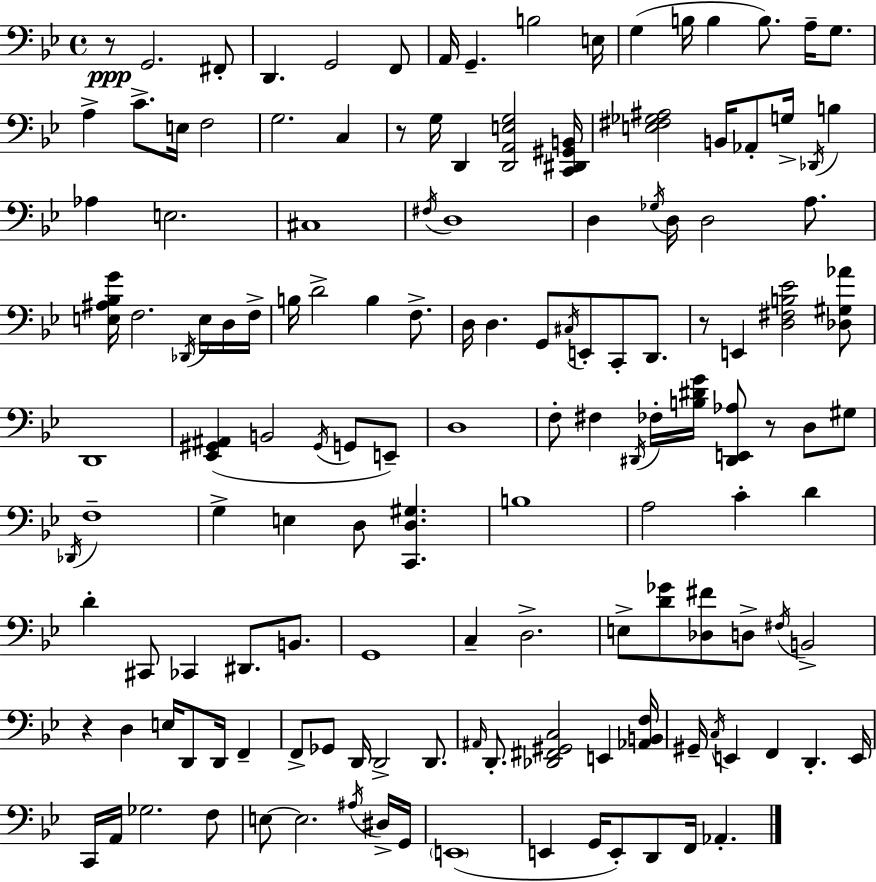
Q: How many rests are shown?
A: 5